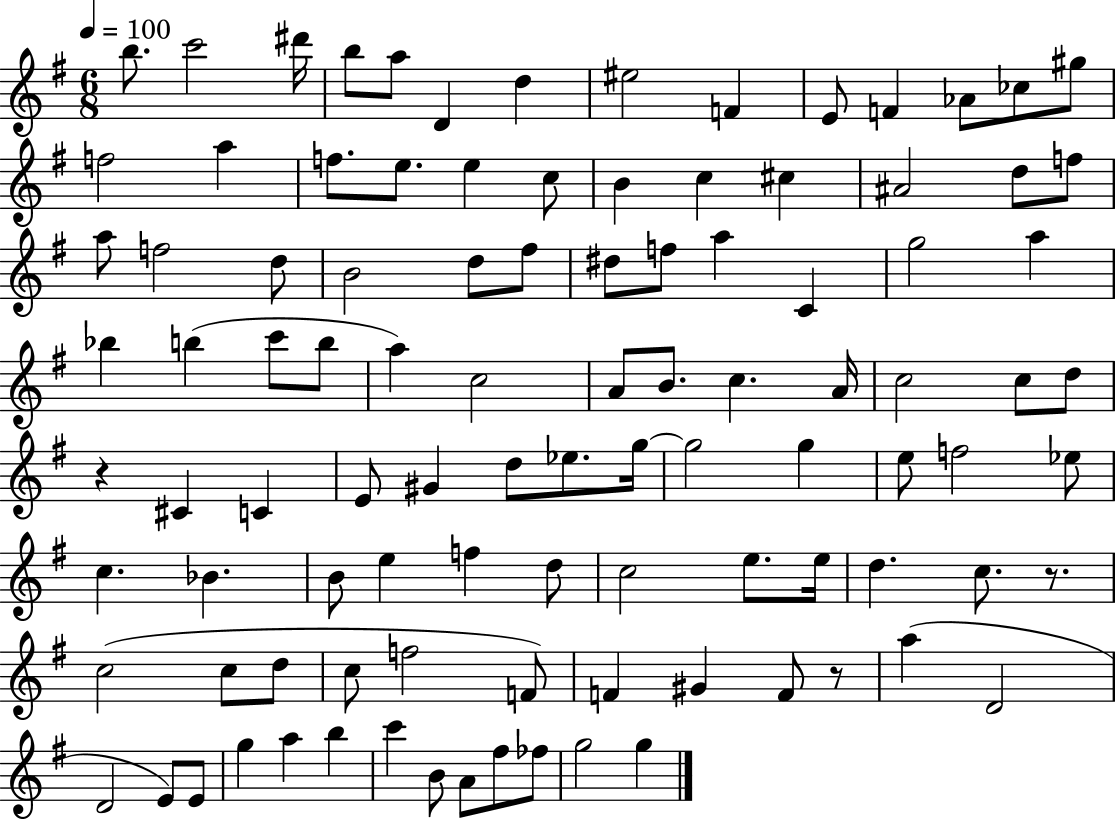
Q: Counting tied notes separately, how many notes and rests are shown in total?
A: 101